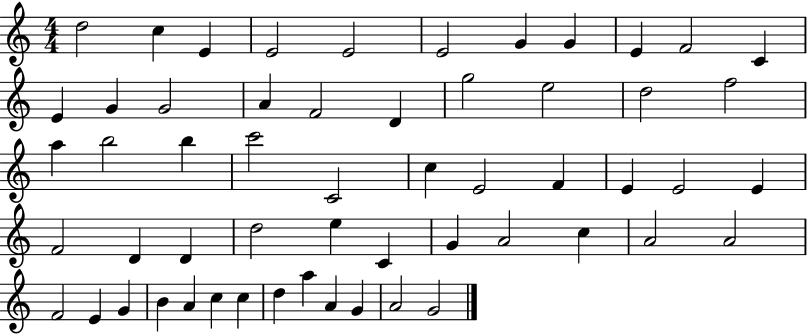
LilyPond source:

{
  \clef treble
  \numericTimeSignature
  \time 4/4
  \key c \major
  d''2 c''4 e'4 | e'2 e'2 | e'2 g'4 g'4 | e'4 f'2 c'4 | \break e'4 g'4 g'2 | a'4 f'2 d'4 | g''2 e''2 | d''2 f''2 | \break a''4 b''2 b''4 | c'''2 c'2 | c''4 e'2 f'4 | e'4 e'2 e'4 | \break f'2 d'4 d'4 | d''2 e''4 c'4 | g'4 a'2 c''4 | a'2 a'2 | \break f'2 e'4 g'4 | b'4 a'4 c''4 c''4 | d''4 a''4 a'4 g'4 | a'2 g'2 | \break \bar "|."
}